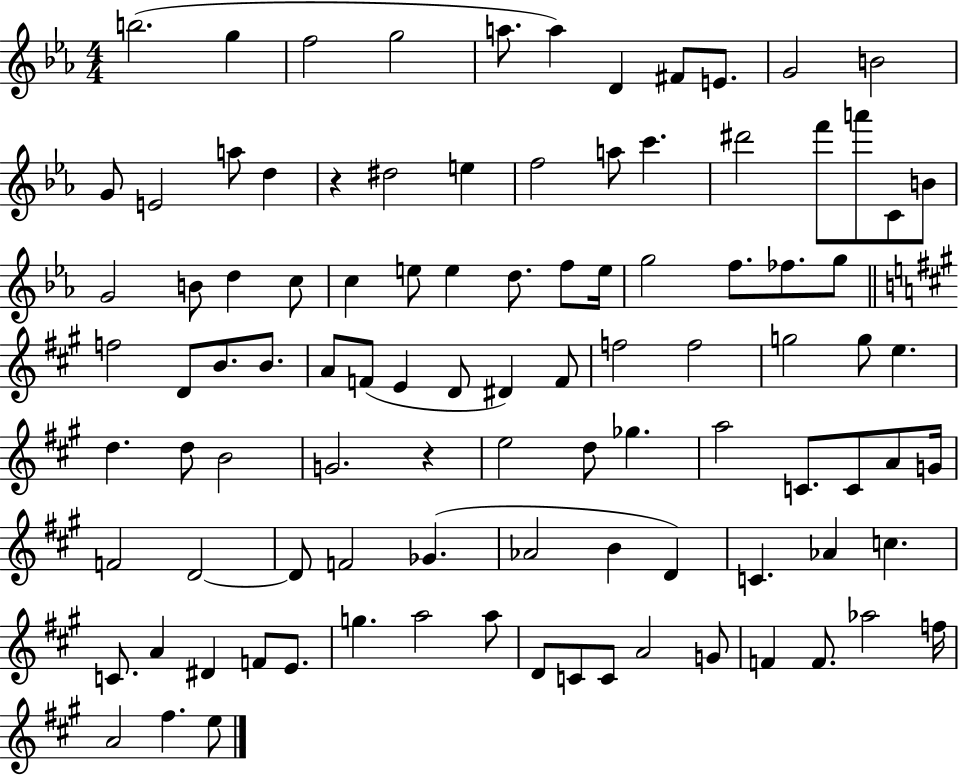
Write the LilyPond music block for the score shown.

{
  \clef treble
  \numericTimeSignature
  \time 4/4
  \key ees \major
  b''2.( g''4 | f''2 g''2 | a''8. a''4) d'4 fis'8 e'8. | g'2 b'2 | \break g'8 e'2 a''8 d''4 | r4 dis''2 e''4 | f''2 a''8 c'''4. | dis'''2 f'''8 a'''8 c'8 b'8 | \break g'2 b'8 d''4 c''8 | c''4 e''8 e''4 d''8. f''8 e''16 | g''2 f''8. fes''8. g''8 | \bar "||" \break \key a \major f''2 d'8 b'8. b'8. | a'8 f'8( e'4 d'8 dis'4) f'8 | f''2 f''2 | g''2 g''8 e''4. | \break d''4. d''8 b'2 | g'2. r4 | e''2 d''8 ges''4. | a''2 c'8. c'8 a'8 g'16 | \break f'2 d'2~ | d'8 f'2 ges'4.( | aes'2 b'4 d'4) | c'4. aes'4 c''4. | \break c'8. a'4 dis'4 f'8 e'8. | g''4. a''2 a''8 | d'8 c'8 c'8 a'2 g'8 | f'4 f'8. aes''2 f''16 | \break a'2 fis''4. e''8 | \bar "|."
}